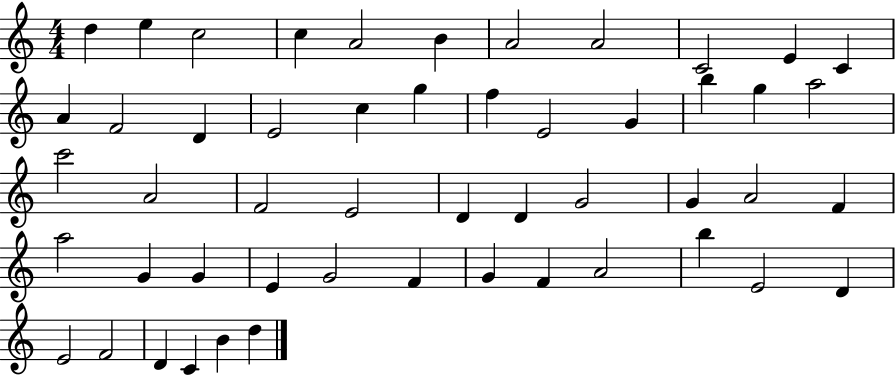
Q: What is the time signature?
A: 4/4